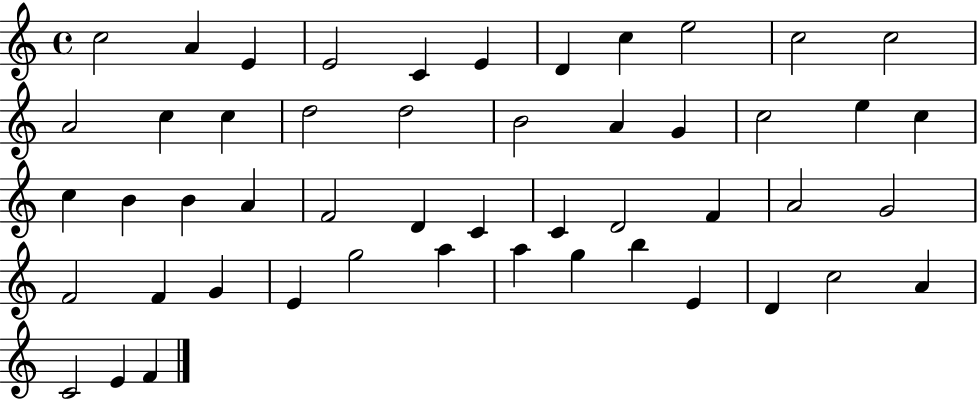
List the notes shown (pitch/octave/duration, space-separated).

C5/h A4/q E4/q E4/h C4/q E4/q D4/q C5/q E5/h C5/h C5/h A4/h C5/q C5/q D5/h D5/h B4/h A4/q G4/q C5/h E5/q C5/q C5/q B4/q B4/q A4/q F4/h D4/q C4/q C4/q D4/h F4/q A4/h G4/h F4/h F4/q G4/q E4/q G5/h A5/q A5/q G5/q B5/q E4/q D4/q C5/h A4/q C4/h E4/q F4/q